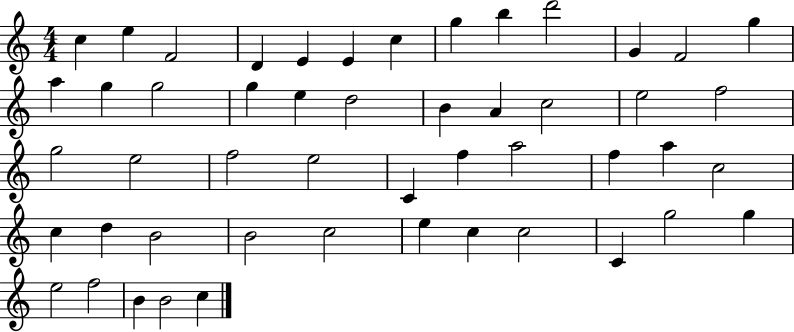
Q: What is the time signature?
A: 4/4